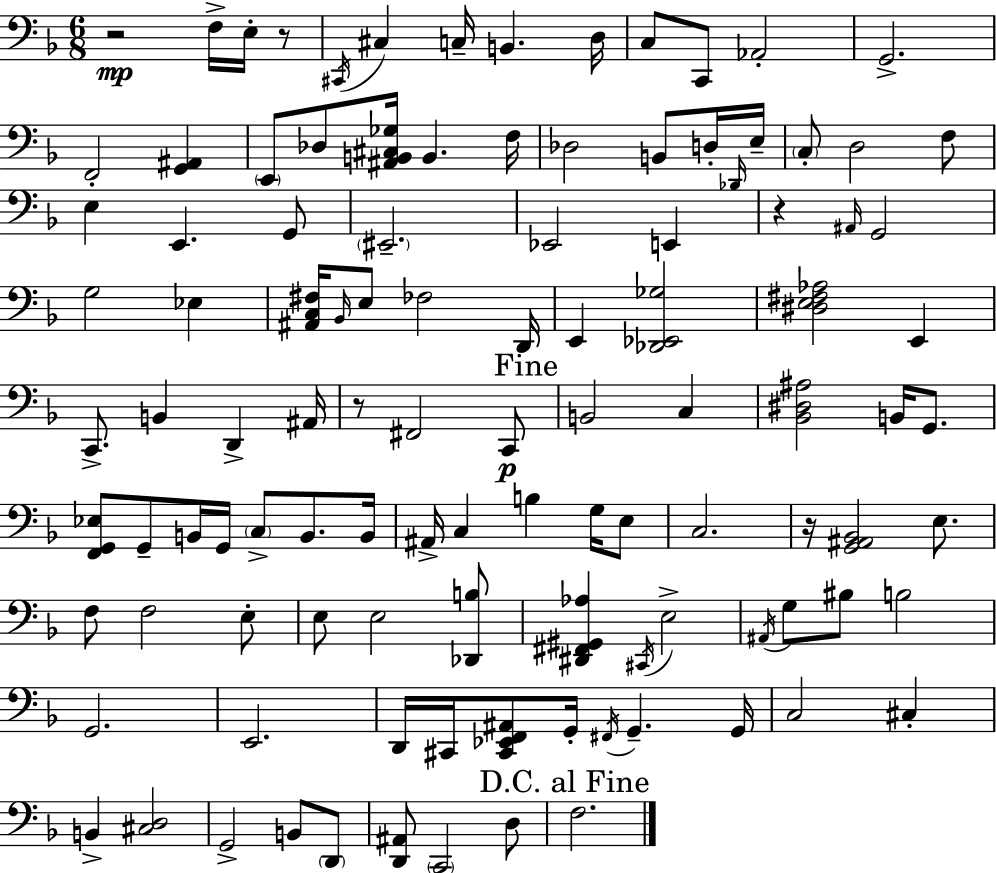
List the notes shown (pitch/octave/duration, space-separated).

R/h F3/s E3/s R/e {C#2/s} C#3/q C3/s B2/q. D3/s C3/e C2/e Ab2/h G2/h. F2/h [G2,A#2]/q E2/e Db3/e [A#2,B2,C#3,Gb3]/s B2/q. F3/s Db3/h B2/e D3/s {Db2/s} E3/s C3/e D3/h F3/e E3/q E2/q. G2/e E#2/h. Eb2/h E2/q R/q {A#2/s} G2/h G3/h Eb3/q [A#2,C3,F#3]/s {Bb2/s} E3/e Fb3/h D2/s E2/q [Db2,Eb2,Gb3]/h [D#3,E3,F#3,Ab3]/h E2/q C2/e. B2/q D2/q A#2/s R/e F#2/h C2/e B2/h C3/q [Bb2,D#3,A#3]/h B2/s G2/e. [F2,G2,Eb3]/e G2/e B2/s G2/s C3/e B2/e. B2/s A#2/s C3/q B3/q G3/s E3/e C3/h. R/s [G2,A#2,Bb2]/h E3/e. F3/e F3/h E3/e E3/e E3/h [Db2,B3]/e [D#2,F#2,G#2,Ab3]/q {C#2/s} E3/h {A#2/s} G3/e B#3/e B3/h G2/h. E2/h. D2/s C#2/s [C#2,Eb2,F2,A#2]/e G2/s {F#2/s} G2/q. G2/s C3/h C#3/q B2/q [C#3,D3]/h G2/h B2/e D2/e [D2,A#2]/e C2/h D3/e F3/h.